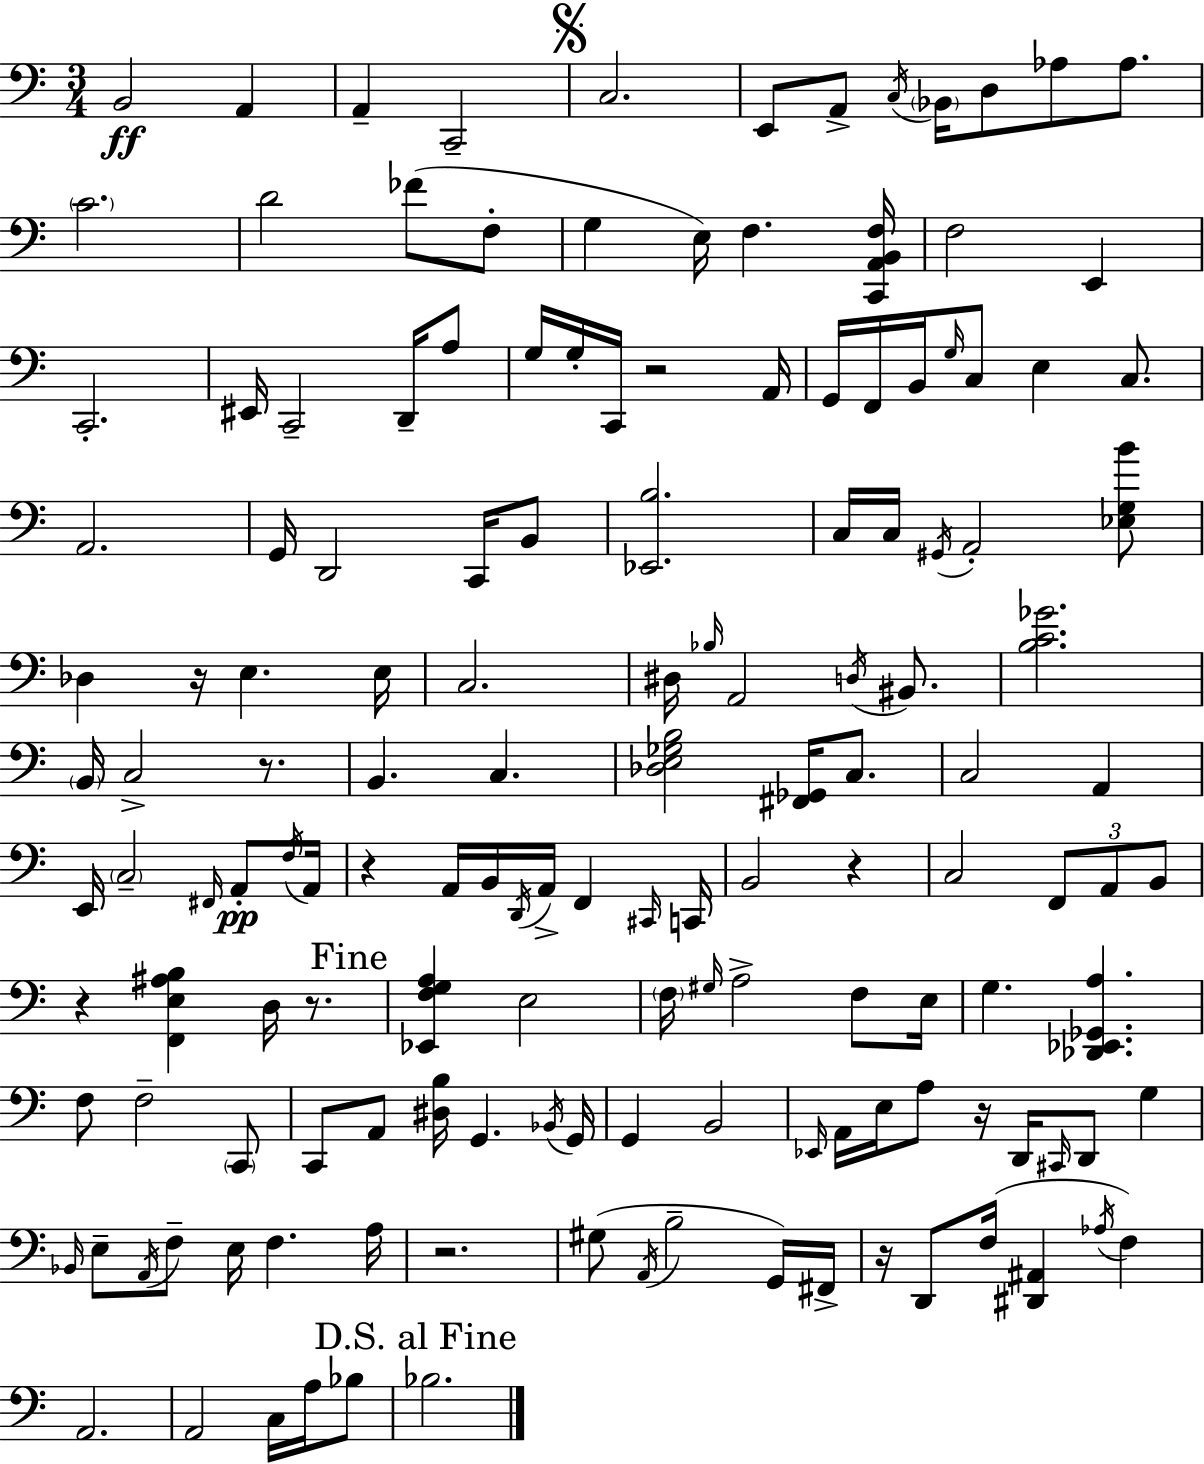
B2/h A2/q A2/q C2/h C3/h. E2/e A2/e {C3/s} Bb2/s D3/e Ab3/e Ab3/e. C4/h. D4/h Fb4/e F3/e G3/q E3/s F3/q. [C2,A2,B2,F3]/s F3/h E2/q C2/h. E#2/s C2/h D2/s A3/e G3/s G3/s C2/s R/h A2/s G2/s F2/s B2/s {G3/s} C3/e E3/q C3/e. A2/h. G2/s D2/h C2/s B2/e [Eb2,B3]/h. C3/s C3/s {G#2/s} A2/h [Eb3,G3,B4]/e Db3/q R/s E3/q. E3/s C3/h. D#3/s {Bb3/s} A2/h {D3/s} B#2/e. [B3,C4,Gb4]/h. B2/s C3/h R/e. B2/q. C3/q. [Db3,E3,Gb3,B3]/h [F#2,Gb2]/s C3/e. C3/h A2/q E2/s C3/h {F#2/s} A2/e {F3/s} A2/s R/q A2/s B2/s {D2/s} A2/s F2/q {C#2/s} C2/s B2/h R/q C3/h 3(F2/e A2/e B2/e) R/q [F2,E3,A#3,B3]/q D3/s R/e. [Eb2,F3,G3,A3]/q E3/h F3/s {G#3/s} A3/h F3/e E3/s G3/q. [Db2,Eb2,Gb2,A3]/q. F3/e F3/h C2/e C2/e A2/e [D#3,B3]/s G2/q. {Bb2/s} G2/s G2/q B2/h {Eb2/s} A2/s E3/s A3/e R/s D2/s {C#2/s} D2/e G3/q {Bb2/s} E3/e {A2/s} F3/e E3/s F3/q. A3/s R/h. G#3/e {A2/s} B3/h G2/s F#2/s R/s D2/e F3/s [D#2,A#2]/q {Ab3/s} F3/q A2/h. A2/h C3/s A3/s Bb3/e Bb3/h.